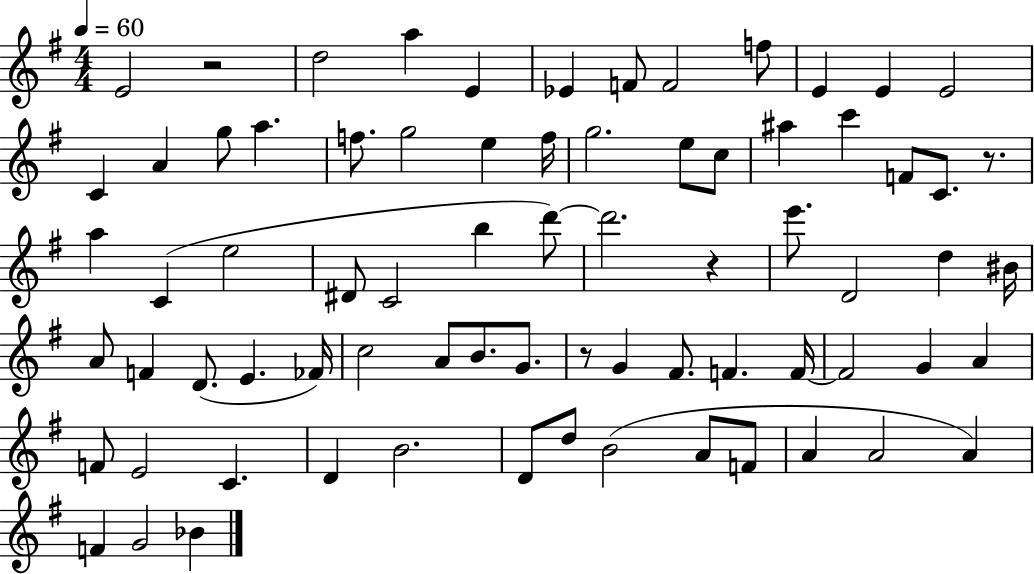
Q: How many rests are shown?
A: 4